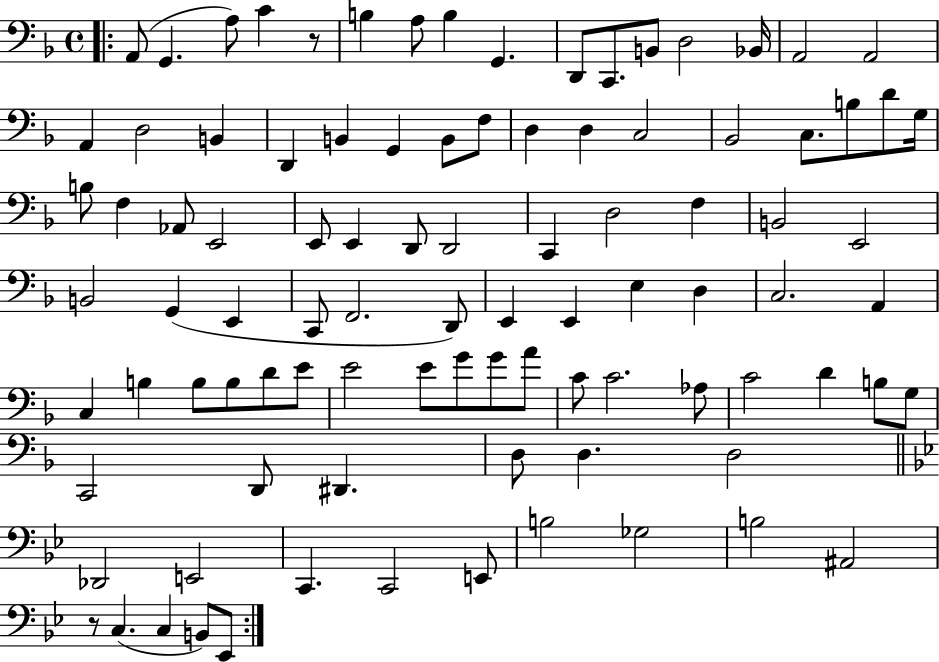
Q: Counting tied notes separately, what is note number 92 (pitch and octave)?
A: B2